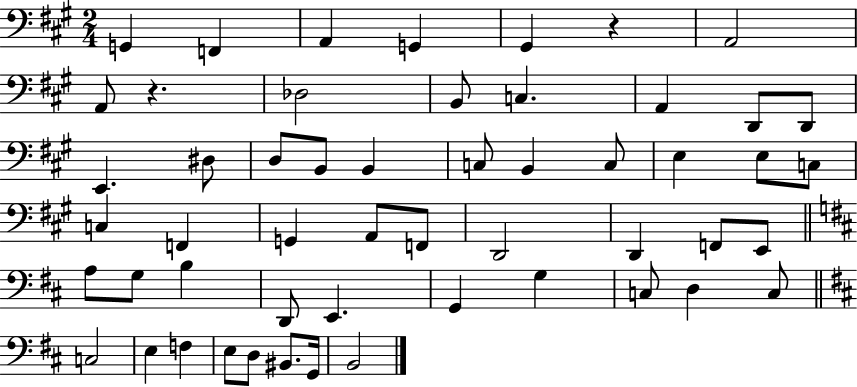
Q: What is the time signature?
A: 2/4